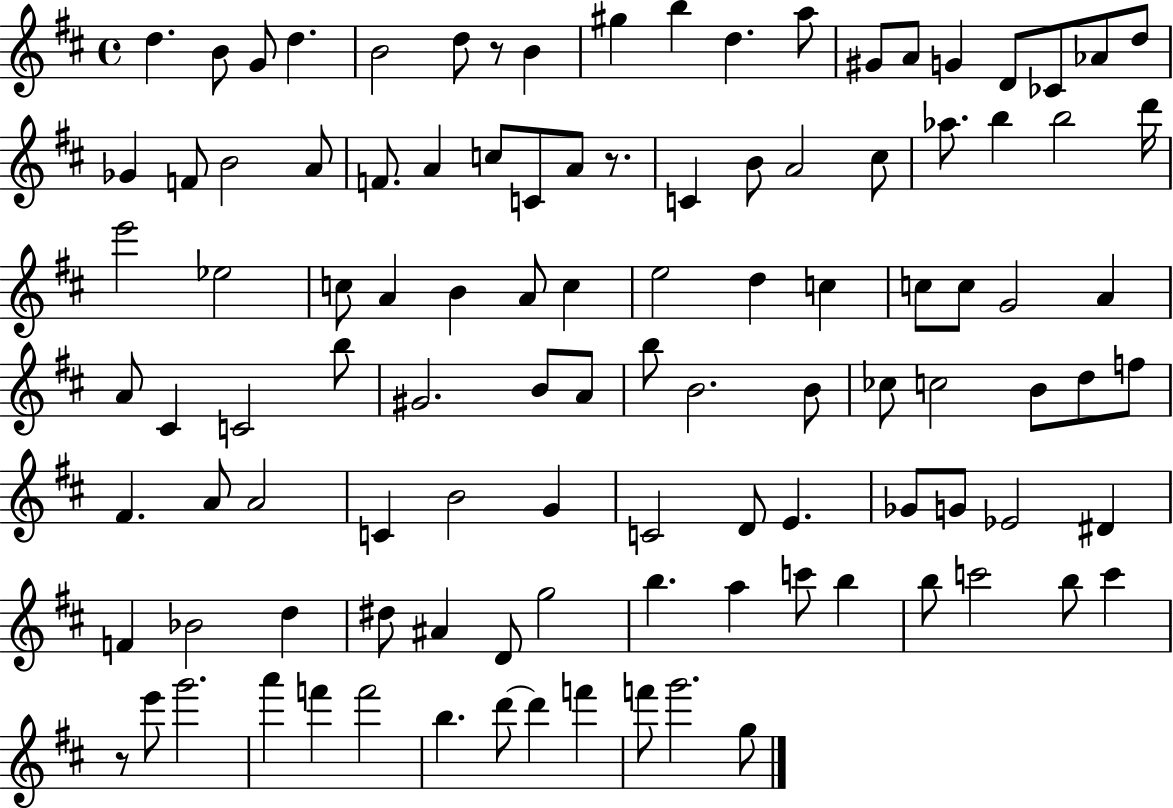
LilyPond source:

{
  \clef treble
  \time 4/4
  \defaultTimeSignature
  \key d \major
  d''4. b'8 g'8 d''4. | b'2 d''8 r8 b'4 | gis''4 b''4 d''4. a''8 | gis'8 a'8 g'4 d'8 ces'8 aes'8 d''8 | \break ges'4 f'8 b'2 a'8 | f'8. a'4 c''8 c'8 a'8 r8. | c'4 b'8 a'2 cis''8 | aes''8. b''4 b''2 d'''16 | \break e'''2 ees''2 | c''8 a'4 b'4 a'8 c''4 | e''2 d''4 c''4 | c''8 c''8 g'2 a'4 | \break a'8 cis'4 c'2 b''8 | gis'2. b'8 a'8 | b''8 b'2. b'8 | ces''8 c''2 b'8 d''8 f''8 | \break fis'4. a'8 a'2 | c'4 b'2 g'4 | c'2 d'8 e'4. | ges'8 g'8 ees'2 dis'4 | \break f'4 bes'2 d''4 | dis''8 ais'4 d'8 g''2 | b''4. a''4 c'''8 b''4 | b''8 c'''2 b''8 c'''4 | \break r8 e'''8 g'''2. | a'''4 f'''4 f'''2 | b''4. d'''8~ d'''4 f'''4 | f'''8 g'''2. g''8 | \break \bar "|."
}